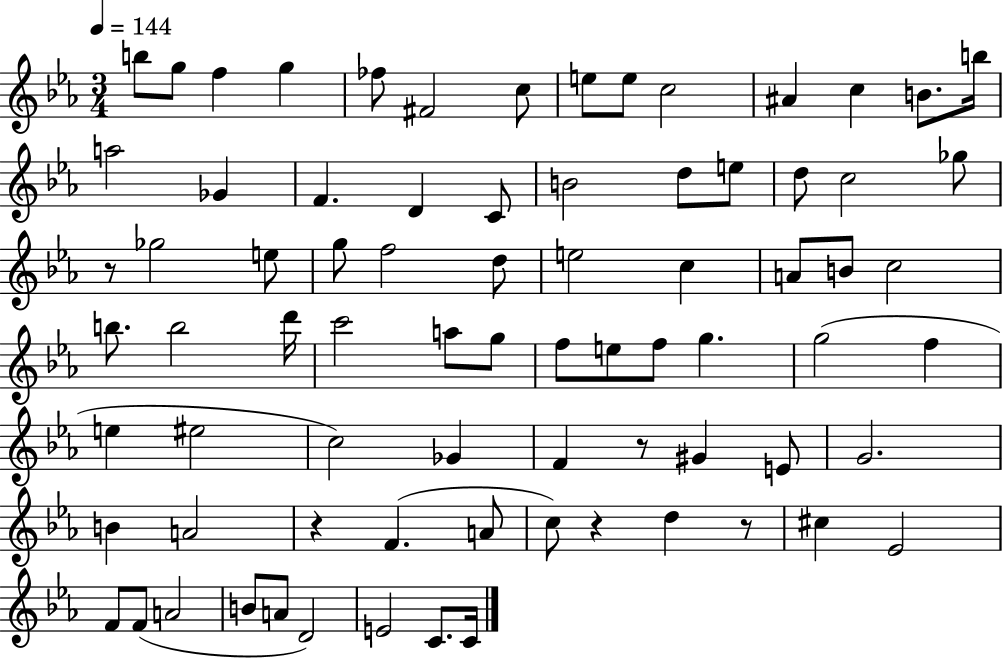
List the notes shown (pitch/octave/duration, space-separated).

B5/e G5/e F5/q G5/q Fb5/e F#4/h C5/e E5/e E5/e C5/h A#4/q C5/q B4/e. B5/s A5/h Gb4/q F4/q. D4/q C4/e B4/h D5/e E5/e D5/e C5/h Gb5/e R/e Gb5/h E5/e G5/e F5/h D5/e E5/h C5/q A4/e B4/e C5/h B5/e. B5/h D6/s C6/h A5/e G5/e F5/e E5/e F5/e G5/q. G5/h F5/q E5/q E#5/h C5/h Gb4/q F4/q R/e G#4/q E4/e G4/h. B4/q A4/h R/q F4/q. A4/e C5/e R/q D5/q R/e C#5/q Eb4/h F4/e F4/e A4/h B4/e A4/e D4/h E4/h C4/e. C4/s